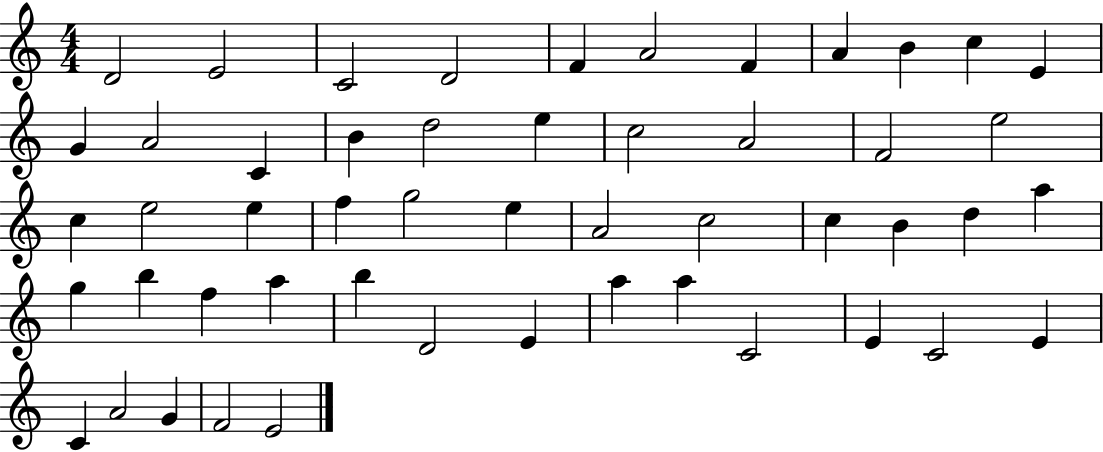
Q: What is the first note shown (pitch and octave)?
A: D4